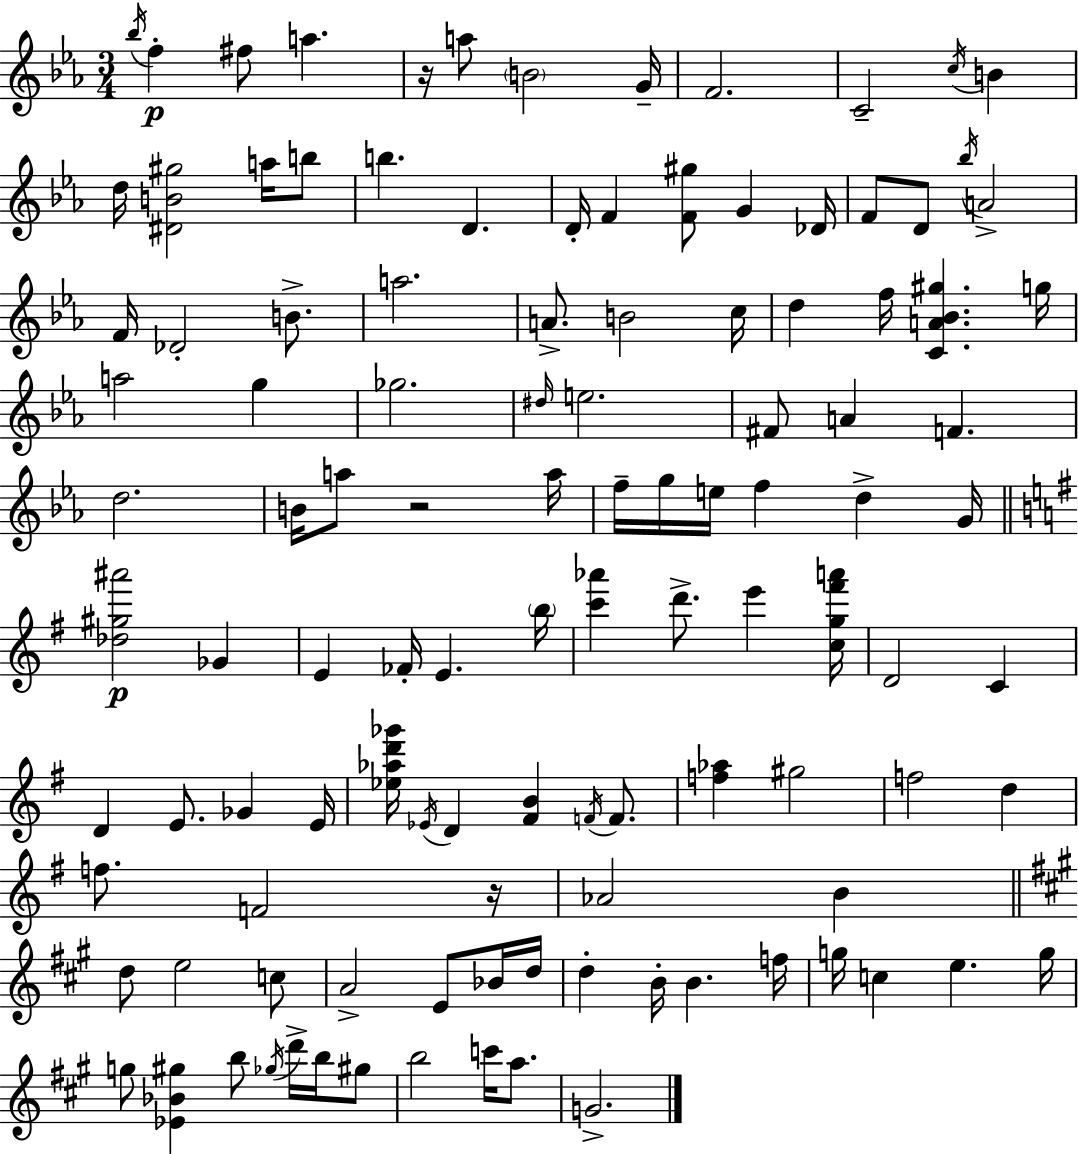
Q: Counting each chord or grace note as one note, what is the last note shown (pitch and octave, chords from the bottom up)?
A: G4